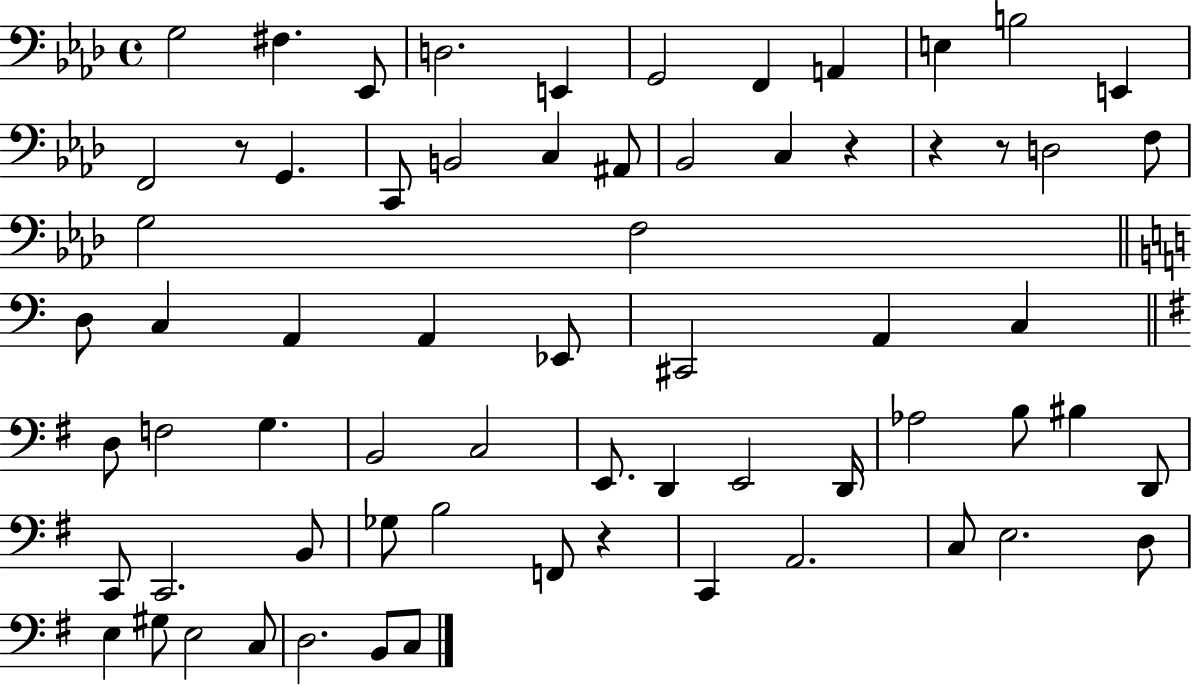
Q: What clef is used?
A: bass